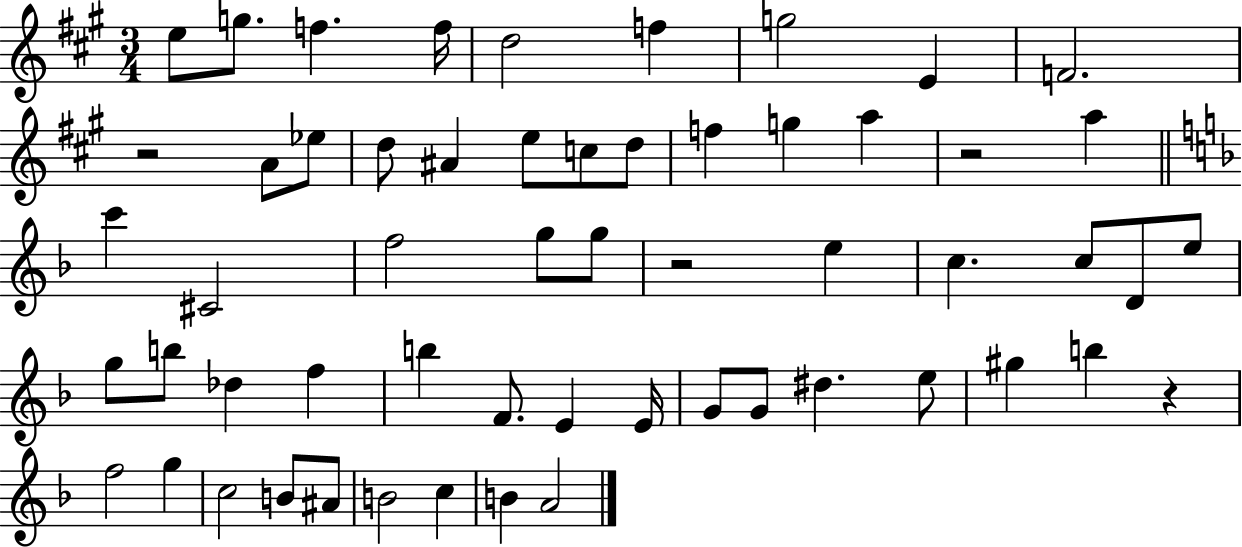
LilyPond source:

{
  \clef treble
  \numericTimeSignature
  \time 3/4
  \key a \major
  e''8 g''8. f''4. f''16 | d''2 f''4 | g''2 e'4 | f'2. | \break r2 a'8 ees''8 | d''8 ais'4 e''8 c''8 d''8 | f''4 g''4 a''4 | r2 a''4 | \break \bar "||" \break \key f \major c'''4 cis'2 | f''2 g''8 g''8 | r2 e''4 | c''4. c''8 d'8 e''8 | \break g''8 b''8 des''4 f''4 | b''4 f'8. e'4 e'16 | g'8 g'8 dis''4. e''8 | gis''4 b''4 r4 | \break f''2 g''4 | c''2 b'8 ais'8 | b'2 c''4 | b'4 a'2 | \break \bar "|."
}